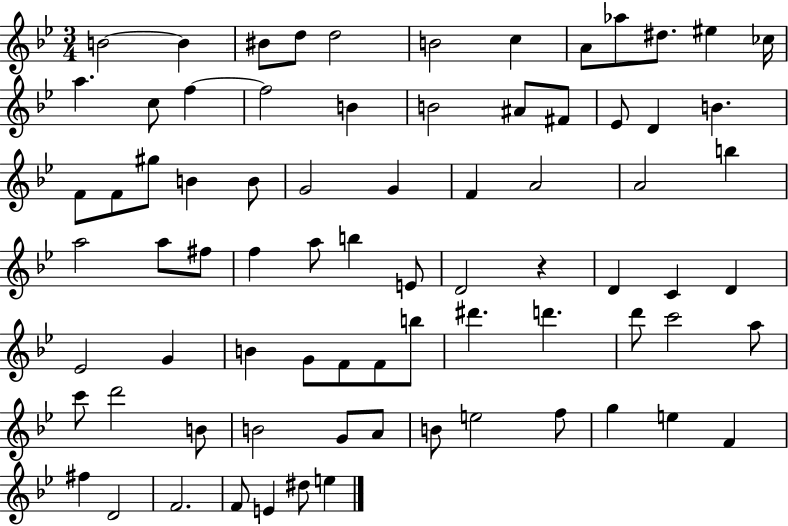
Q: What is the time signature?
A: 3/4